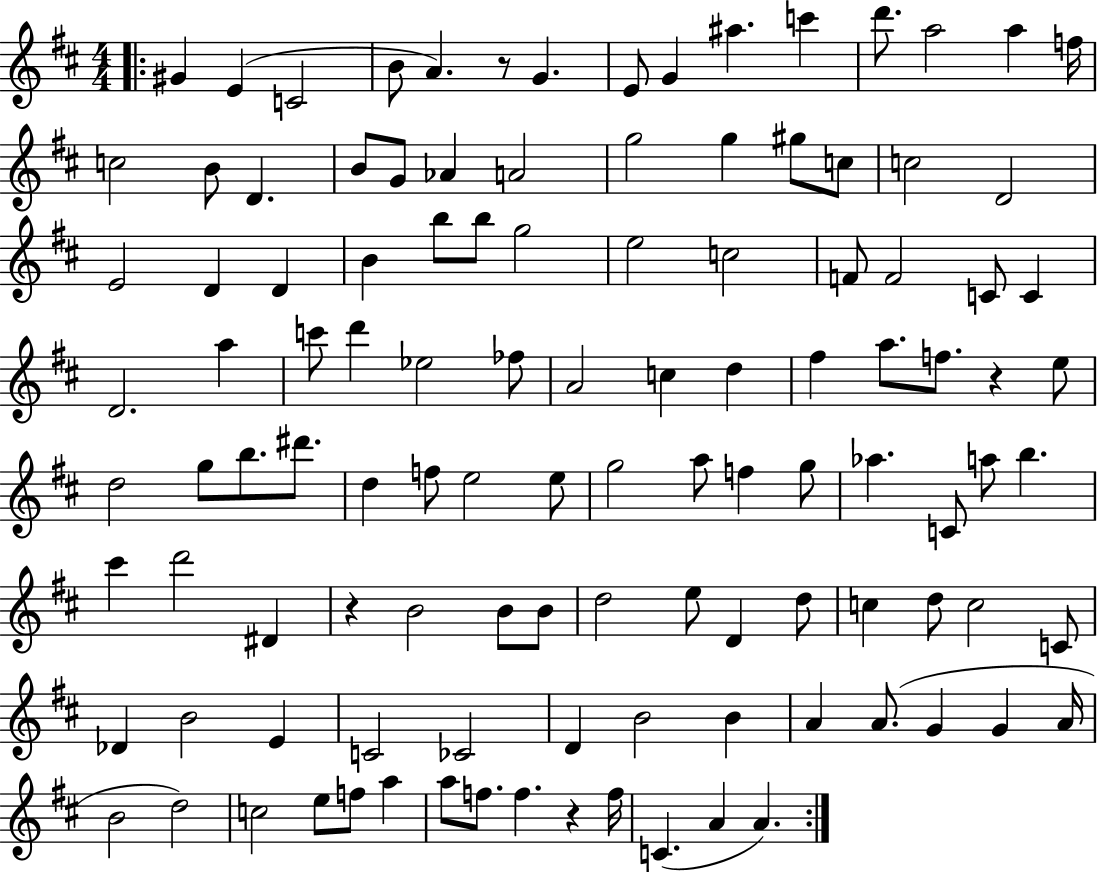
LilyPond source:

{
  \clef treble
  \numericTimeSignature
  \time 4/4
  \key d \major
  \repeat volta 2 { \bar ".|:" gis'4 e'4( c'2 | b'8 a'4.) r8 g'4. | e'8 g'4 ais''4. c'''4 | d'''8. a''2 a''4 f''16 | \break c''2 b'8 d'4. | b'8 g'8 aes'4 a'2 | g''2 g''4 gis''8 c''8 | c''2 d'2 | \break e'2 d'4 d'4 | b'4 b''8 b''8 g''2 | e''2 c''2 | f'8 f'2 c'8 c'4 | \break d'2. a''4 | c'''8 d'''4 ees''2 fes''8 | a'2 c''4 d''4 | fis''4 a''8. f''8. r4 e''8 | \break d''2 g''8 b''8. dis'''8. | d''4 f''8 e''2 e''8 | g''2 a''8 f''4 g''8 | aes''4. c'8 a''8 b''4. | \break cis'''4 d'''2 dis'4 | r4 b'2 b'8 b'8 | d''2 e''8 d'4 d''8 | c''4 d''8 c''2 c'8 | \break des'4 b'2 e'4 | c'2 ces'2 | d'4 b'2 b'4 | a'4 a'8.( g'4 g'4 a'16 | \break b'2 d''2) | c''2 e''8 f''8 a''4 | a''8 f''8. f''4. r4 f''16 | c'4.( a'4 a'4.) | \break }
}